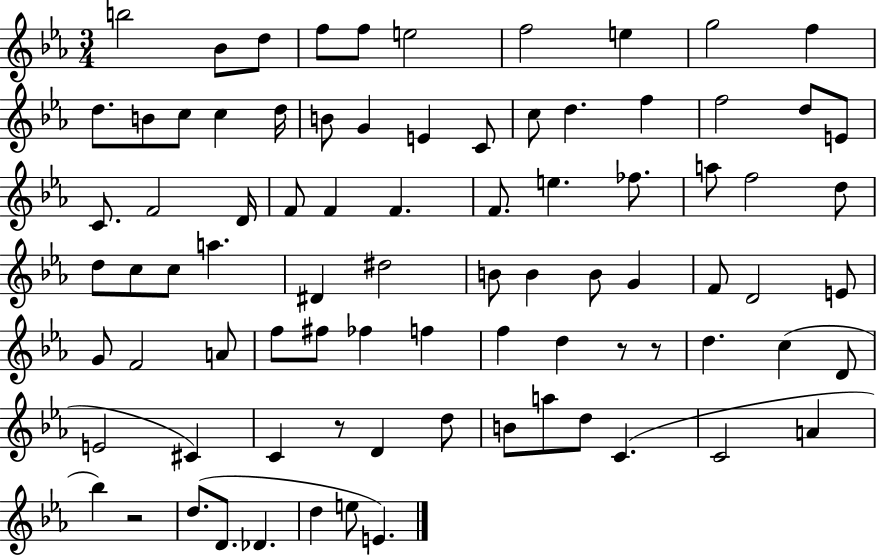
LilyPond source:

{
  \clef treble
  \numericTimeSignature
  \time 3/4
  \key ees \major
  b''2 bes'8 d''8 | f''8 f''8 e''2 | f''2 e''4 | g''2 f''4 | \break d''8. b'8 c''8 c''4 d''16 | b'8 g'4 e'4 c'8 | c''8 d''4. f''4 | f''2 d''8 e'8 | \break c'8. f'2 d'16 | f'8 f'4 f'4. | f'8. e''4. fes''8. | a''8 f''2 d''8 | \break d''8 c''8 c''8 a''4. | dis'4 dis''2 | b'8 b'4 b'8 g'4 | f'8 d'2 e'8 | \break g'8 f'2 a'8 | f''8 fis''8 fes''4 f''4 | f''4 d''4 r8 r8 | d''4. c''4( d'8 | \break e'2 cis'4) | c'4 r8 d'4 d''8 | b'8 a''8 d''8 c'4.( | c'2 a'4 | \break bes''4) r2 | d''8.( d'8. des'4. | d''4 e''8 e'4.) | \bar "|."
}